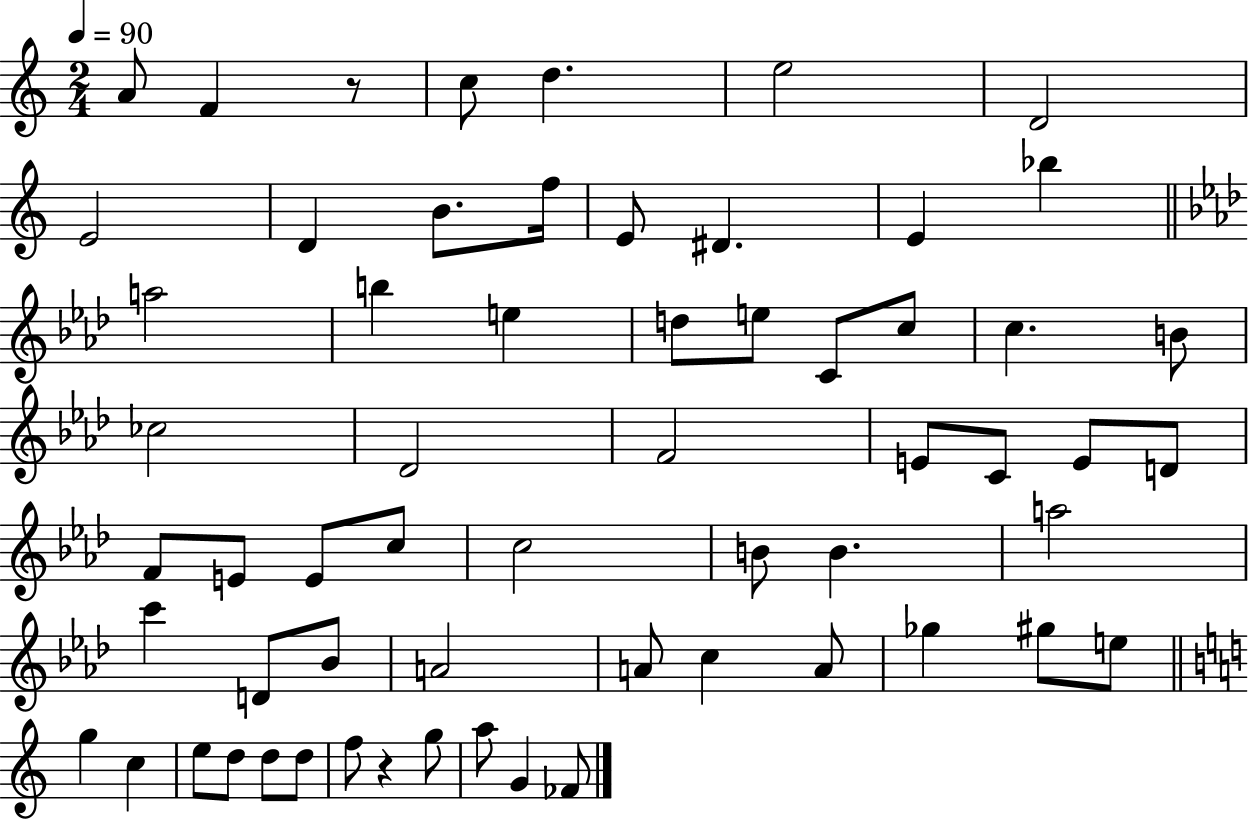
{
  \clef treble
  \numericTimeSignature
  \time 2/4
  \key c \major
  \tempo 4 = 90
  a'8 f'4 r8 | c''8 d''4. | e''2 | d'2 | \break e'2 | d'4 b'8. f''16 | e'8 dis'4. | e'4 bes''4 | \break \bar "||" \break \key aes \major a''2 | b''4 e''4 | d''8 e''8 c'8 c''8 | c''4. b'8 | \break ces''2 | des'2 | f'2 | e'8 c'8 e'8 d'8 | \break f'8 e'8 e'8 c''8 | c''2 | b'8 b'4. | a''2 | \break c'''4 d'8 bes'8 | a'2 | a'8 c''4 a'8 | ges''4 gis''8 e''8 | \break \bar "||" \break \key a \minor g''4 c''4 | e''8 d''8 d''8 d''8 | f''8 r4 g''8 | a''8 g'4 fes'8 | \break \bar "|."
}